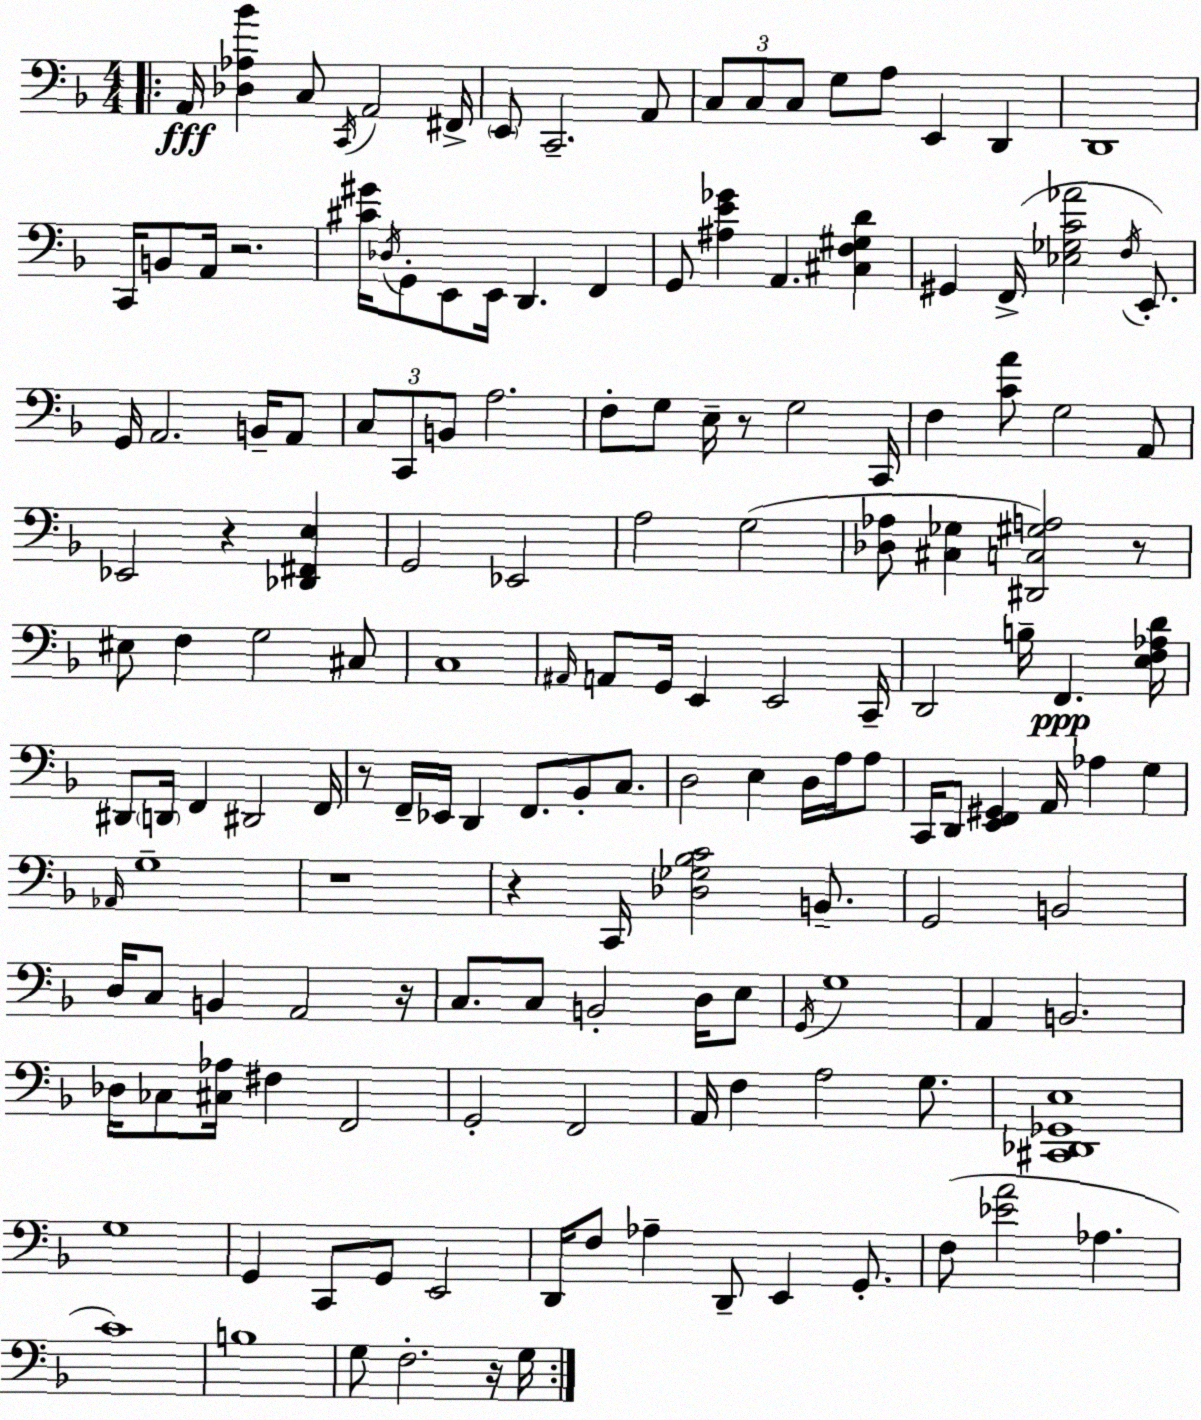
X:1
T:
M:4/4
L:1/8
K:Dm clef=bass
|: !fff!A,,/2 [_D,_A,B]2 C, {/C,,/2} =A,,4 !accent!^F,,/2 | E,, !tenuto!C,,6 A,, | (3C, C, C, G, A, E,,2 D,,2 | D,,8 |
C,,/2 =B,, A,,/2 z6 | [^C^G]/2 {/_D,/2} .=G,, E,, E,,/2 =D,,3 F,,2 | G,, [^A,E_G]2 =A,,3 [^C,F,^G,D]2 | ^G,,2 (!accent!F,,/2 [_E,_G,C_A]4 {/F,/2} .=E,,3/2) |
G,,/2 A,,6 !tenuto!=B,,/2 A,, | (3C, C,, =B,, A,6 | .F, G, !tenuto!E,/2 z G,4 C,,/2 | F,2 [CA] G,4 A,, |
_E,,4 z2 [_D,,^F,,=E,]2 | G,,4 _E,,4 | A,4 (G,4 | [_D,_A,] [^C,_G,]2 [^D,,=C,^G,=A,]4) z |
^E, F,2 G,4 ^C, | C,8 | {^A,,/2} =A,, G,,/2 E,,2 E,,4 !tenuto!C,,/2 | D,,4 !tenuto!=B,/2 !ppp!F,,3 [E,F,_A,D]/2 |
^D,, =D,,/2 F,,2 ^D,,4 F,,/2 | z !tenuto!F,,/2 _E,,/2 D,,2 F,,3/2 .B,, C,3/2 | D,4 E,2 D,/2 A,/2 A, | C,,/2 D,, [E,,F,,^G,,]2 A,,/2 _A,2 =G,2 |
{_A,,/2} !tenuto!G,8 | z8 | z2 C,,/2 [_D,_G,B,C]4 !tenuto!=B,,3/2 | G,,4 =B,,4 |
D,/2 C, =B,,2 A,,4 z/2 | C,3/2 C, .=B,,4 D,/2 E, | {/G,,/2} G,8 | A,,2 =B,,6 |
_D,/2 _C, [^C,_A,]/2 ^F,2 =F,,4 | .G,,4 F,,4 | A,,/2 F,2 A,4 G,3/2 | [^C,,_D,,_G,,E,]8 |
G,8 | G,,2 C,, G,, E,,4 | D,,/2 F, !tenuto!_A,2 !tenuto!D,, E,,2 .G,,3/2 | (F, [_EA]4 _A,3 |
C8) | =B,8 | G, .F,6 z/2 G,/2 :|